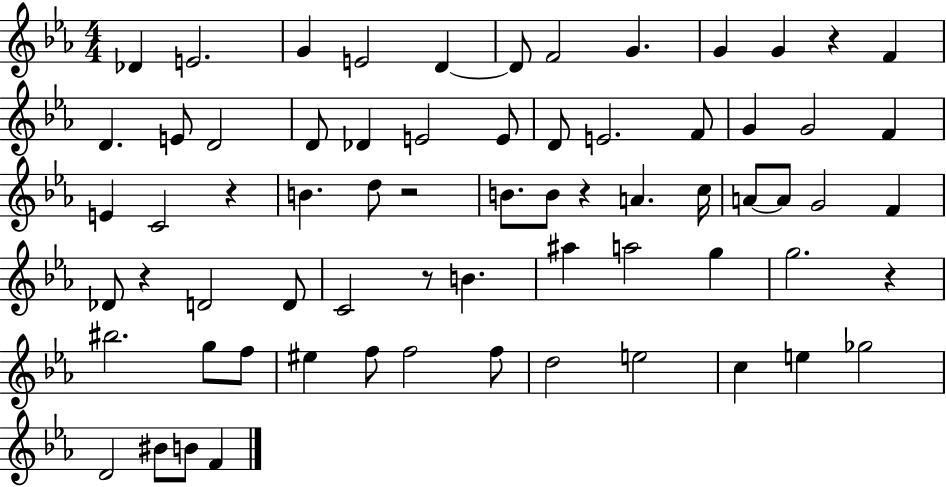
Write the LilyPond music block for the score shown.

{
  \clef treble
  \numericTimeSignature
  \time 4/4
  \key ees \major
  des'4 e'2. | g'4 e'2 d'4~ | d'8 f'2 g'4. | g'4 g'4 r4 f'4 | \break d'4. e'8 d'2 | d'8 des'4 e'2 e'8 | d'8 e'2. f'8 | g'4 g'2 f'4 | \break e'4 c'2 r4 | b'4. d''8 r2 | b'8. b'8 r4 a'4. c''16 | a'8~ a'8 g'2 f'4 | \break des'8 r4 d'2 d'8 | c'2 r8 b'4. | ais''4 a''2 g''4 | g''2. r4 | \break bis''2. g''8 f''8 | eis''4 f''8 f''2 f''8 | d''2 e''2 | c''4 e''4 ges''2 | \break d'2 bis'8 b'8 f'4 | \bar "|."
}